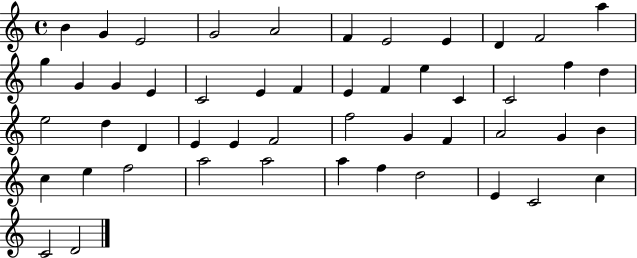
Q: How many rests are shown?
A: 0